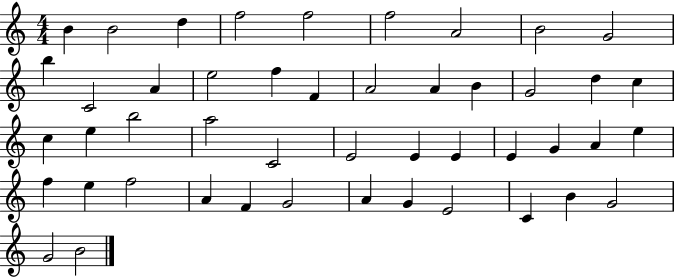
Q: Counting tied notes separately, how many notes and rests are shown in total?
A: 47